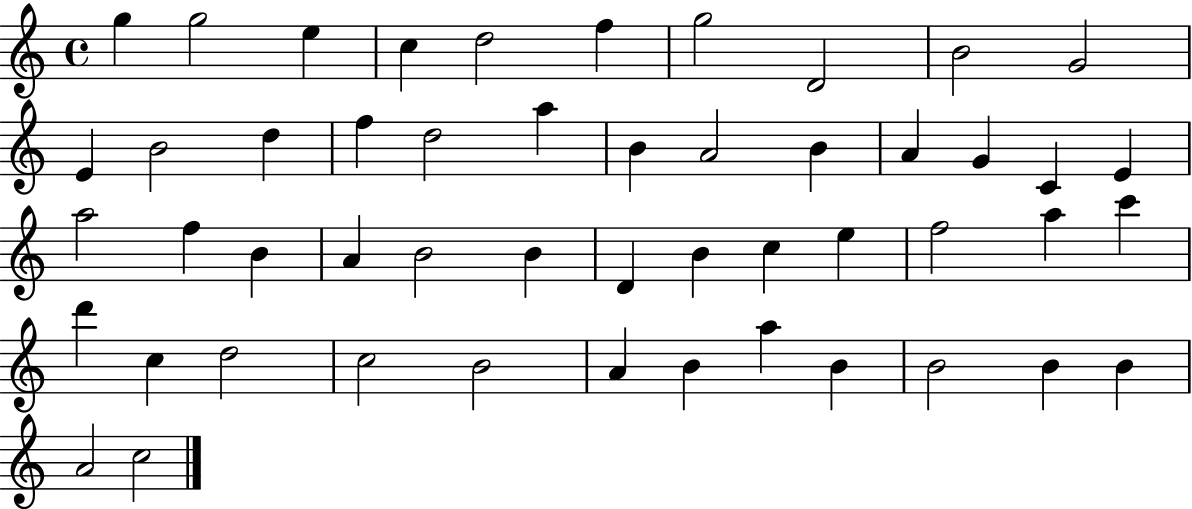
{
  \clef treble
  \time 4/4
  \defaultTimeSignature
  \key c \major
  g''4 g''2 e''4 | c''4 d''2 f''4 | g''2 d'2 | b'2 g'2 | \break e'4 b'2 d''4 | f''4 d''2 a''4 | b'4 a'2 b'4 | a'4 g'4 c'4 e'4 | \break a''2 f''4 b'4 | a'4 b'2 b'4 | d'4 b'4 c''4 e''4 | f''2 a''4 c'''4 | \break d'''4 c''4 d''2 | c''2 b'2 | a'4 b'4 a''4 b'4 | b'2 b'4 b'4 | \break a'2 c''2 | \bar "|."
}